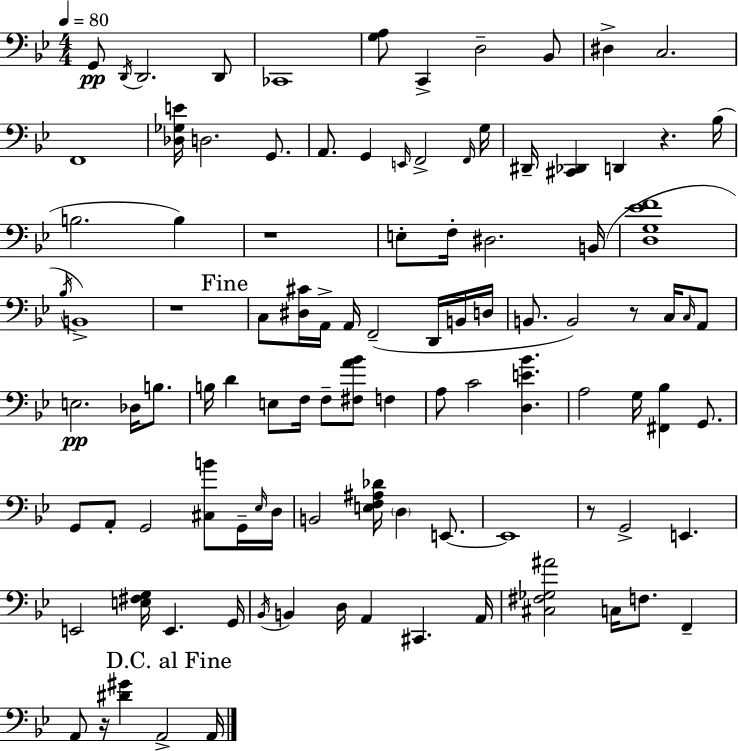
G2/e {D2/s} D2/h. D2/e Cb2/w [G3,A3]/e C2/q D3/h Bb2/e D#3/q C3/h. F2/w [Db3,Gb3,E4]/s D3/h. G2/e. A2/e. G2/q {E2/s} F2/h {F2/s} G3/s D#2/s [C#2,Db2]/q D2/q R/q. Bb3/s B3/h. B3/q R/w E3/e F3/s D#3/h. B2/s [D3,G3,Eb4,F4]/w {Bb3/s} B2/w R/w C3/e [D#3,C#4]/s A2/s A2/s F2/h D2/s B2/s D3/s B2/e. B2/h R/e C3/s {C3/s} A2/e E3/h. Db3/s B3/e. B3/s D4/q E3/e F3/s F3/e [F#3,A4,Bb4]/e F3/q A3/e C4/h [D3,E4,Bb4]/q. A3/h G3/s [F#2,Bb3]/q G2/e. G2/e A2/e G2/h [C#3,B4]/e G2/s {Eb3/s} D3/s B2/h [E3,F3,A#3,Db4]/s D3/q E2/e. E2/w R/e G2/h E2/q. E2/h [E3,F#3,G3]/s E2/q. G2/s {Bb2/s} B2/q D3/s A2/q C#2/q. A2/s [C#3,F#3,Gb3,A#4]/h C3/s F3/e. F2/q A2/e R/s [D#4,G#4]/q A2/h A2/s